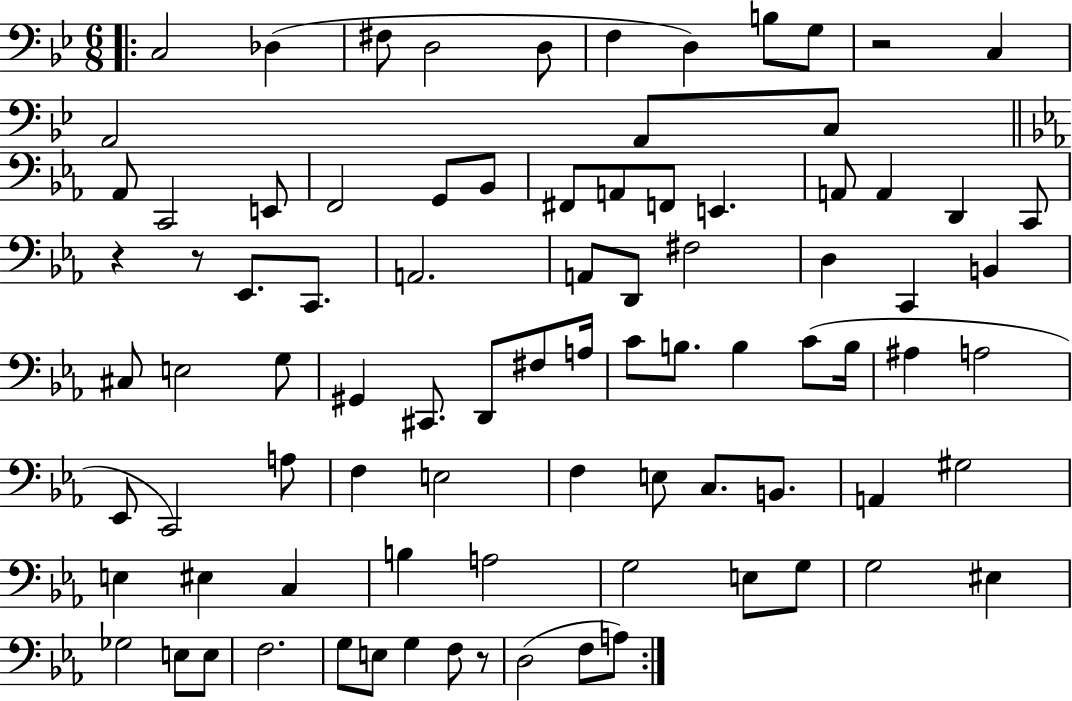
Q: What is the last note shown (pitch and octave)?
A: A3